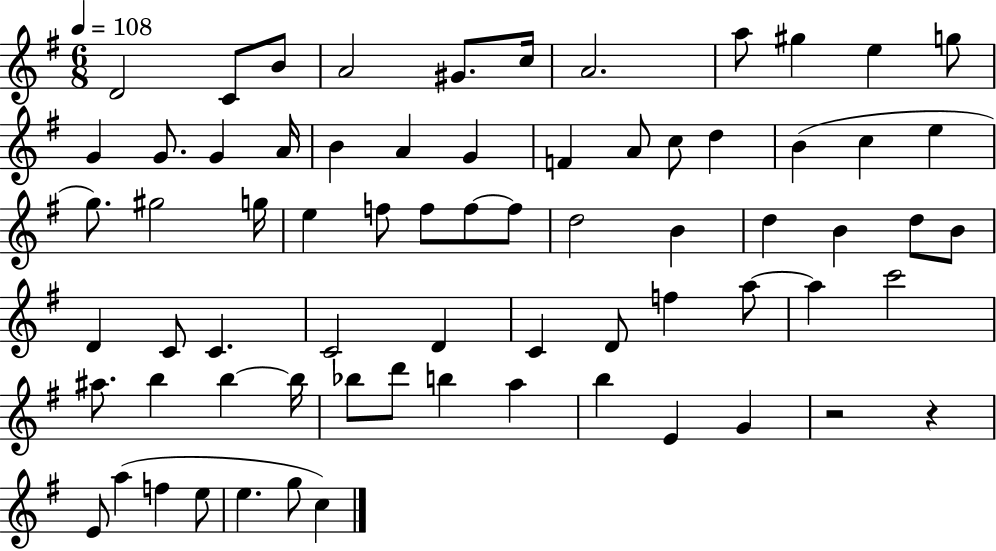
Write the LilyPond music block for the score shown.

{
  \clef treble
  \numericTimeSignature
  \time 6/8
  \key g \major
  \tempo 4 = 108
  d'2 c'8 b'8 | a'2 gis'8. c''16 | a'2. | a''8 gis''4 e''4 g''8 | \break g'4 g'8. g'4 a'16 | b'4 a'4 g'4 | f'4 a'8 c''8 d''4 | b'4( c''4 e''4 | \break g''8.) gis''2 g''16 | e''4 f''8 f''8 f''8~ f''8 | d''2 b'4 | d''4 b'4 d''8 b'8 | \break d'4 c'8 c'4. | c'2 d'4 | c'4 d'8 f''4 a''8~ | a''4 c'''2 | \break ais''8. b''4 b''4~ b''16 | bes''8 d'''8 b''4 a''4 | b''4 e'4 g'4 | r2 r4 | \break e'8 a''4( f''4 e''8 | e''4. g''8 c''4) | \bar "|."
}